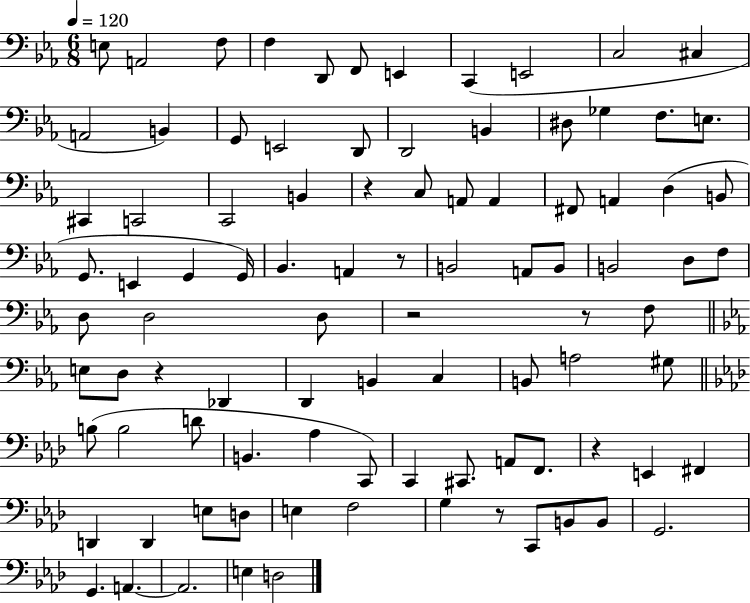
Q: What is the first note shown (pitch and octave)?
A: E3